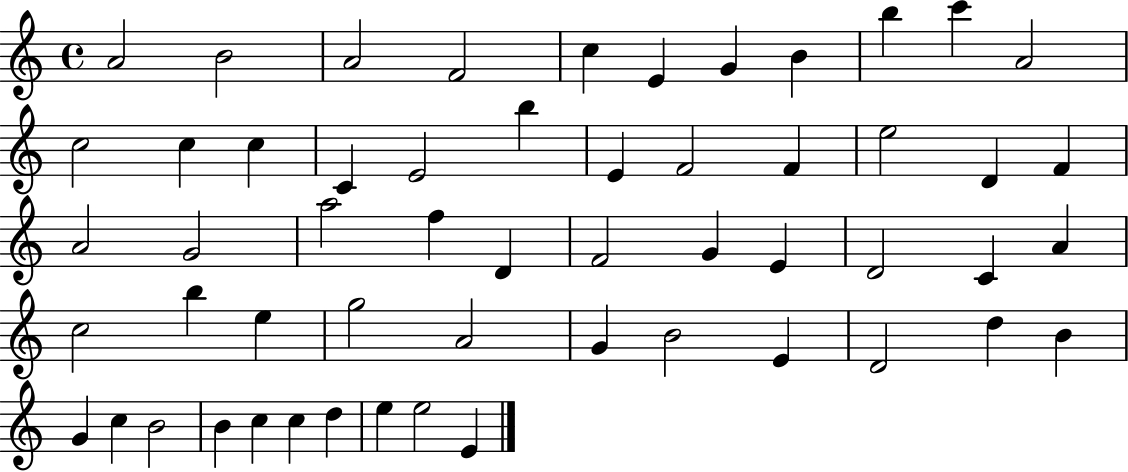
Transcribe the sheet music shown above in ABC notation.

X:1
T:
M:C
L:1/8
K:C
A4 B4 | A4 F4 | c2 E2 G2 B2 | b2 c'2 A4 |
c4 c2 c2 | C2 E4 b2 | E2 F4 F2 | e4 D2 F2 |
A4 G4 | a4 f2 D2 | F4 G2 E2 | D4 C2 A2 |
c4 b2 e2 | g4 A4 | G2 B4 E2 | D4 d2 B2 |
G2 c2 B4 | B2 c2 c2 d2 | e2 e4 E2 |]